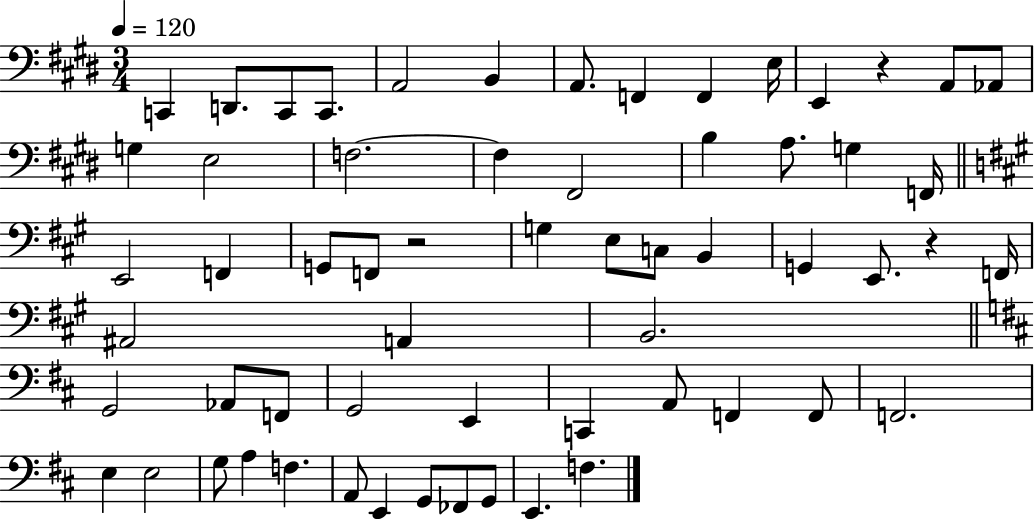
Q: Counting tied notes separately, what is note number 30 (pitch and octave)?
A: B2